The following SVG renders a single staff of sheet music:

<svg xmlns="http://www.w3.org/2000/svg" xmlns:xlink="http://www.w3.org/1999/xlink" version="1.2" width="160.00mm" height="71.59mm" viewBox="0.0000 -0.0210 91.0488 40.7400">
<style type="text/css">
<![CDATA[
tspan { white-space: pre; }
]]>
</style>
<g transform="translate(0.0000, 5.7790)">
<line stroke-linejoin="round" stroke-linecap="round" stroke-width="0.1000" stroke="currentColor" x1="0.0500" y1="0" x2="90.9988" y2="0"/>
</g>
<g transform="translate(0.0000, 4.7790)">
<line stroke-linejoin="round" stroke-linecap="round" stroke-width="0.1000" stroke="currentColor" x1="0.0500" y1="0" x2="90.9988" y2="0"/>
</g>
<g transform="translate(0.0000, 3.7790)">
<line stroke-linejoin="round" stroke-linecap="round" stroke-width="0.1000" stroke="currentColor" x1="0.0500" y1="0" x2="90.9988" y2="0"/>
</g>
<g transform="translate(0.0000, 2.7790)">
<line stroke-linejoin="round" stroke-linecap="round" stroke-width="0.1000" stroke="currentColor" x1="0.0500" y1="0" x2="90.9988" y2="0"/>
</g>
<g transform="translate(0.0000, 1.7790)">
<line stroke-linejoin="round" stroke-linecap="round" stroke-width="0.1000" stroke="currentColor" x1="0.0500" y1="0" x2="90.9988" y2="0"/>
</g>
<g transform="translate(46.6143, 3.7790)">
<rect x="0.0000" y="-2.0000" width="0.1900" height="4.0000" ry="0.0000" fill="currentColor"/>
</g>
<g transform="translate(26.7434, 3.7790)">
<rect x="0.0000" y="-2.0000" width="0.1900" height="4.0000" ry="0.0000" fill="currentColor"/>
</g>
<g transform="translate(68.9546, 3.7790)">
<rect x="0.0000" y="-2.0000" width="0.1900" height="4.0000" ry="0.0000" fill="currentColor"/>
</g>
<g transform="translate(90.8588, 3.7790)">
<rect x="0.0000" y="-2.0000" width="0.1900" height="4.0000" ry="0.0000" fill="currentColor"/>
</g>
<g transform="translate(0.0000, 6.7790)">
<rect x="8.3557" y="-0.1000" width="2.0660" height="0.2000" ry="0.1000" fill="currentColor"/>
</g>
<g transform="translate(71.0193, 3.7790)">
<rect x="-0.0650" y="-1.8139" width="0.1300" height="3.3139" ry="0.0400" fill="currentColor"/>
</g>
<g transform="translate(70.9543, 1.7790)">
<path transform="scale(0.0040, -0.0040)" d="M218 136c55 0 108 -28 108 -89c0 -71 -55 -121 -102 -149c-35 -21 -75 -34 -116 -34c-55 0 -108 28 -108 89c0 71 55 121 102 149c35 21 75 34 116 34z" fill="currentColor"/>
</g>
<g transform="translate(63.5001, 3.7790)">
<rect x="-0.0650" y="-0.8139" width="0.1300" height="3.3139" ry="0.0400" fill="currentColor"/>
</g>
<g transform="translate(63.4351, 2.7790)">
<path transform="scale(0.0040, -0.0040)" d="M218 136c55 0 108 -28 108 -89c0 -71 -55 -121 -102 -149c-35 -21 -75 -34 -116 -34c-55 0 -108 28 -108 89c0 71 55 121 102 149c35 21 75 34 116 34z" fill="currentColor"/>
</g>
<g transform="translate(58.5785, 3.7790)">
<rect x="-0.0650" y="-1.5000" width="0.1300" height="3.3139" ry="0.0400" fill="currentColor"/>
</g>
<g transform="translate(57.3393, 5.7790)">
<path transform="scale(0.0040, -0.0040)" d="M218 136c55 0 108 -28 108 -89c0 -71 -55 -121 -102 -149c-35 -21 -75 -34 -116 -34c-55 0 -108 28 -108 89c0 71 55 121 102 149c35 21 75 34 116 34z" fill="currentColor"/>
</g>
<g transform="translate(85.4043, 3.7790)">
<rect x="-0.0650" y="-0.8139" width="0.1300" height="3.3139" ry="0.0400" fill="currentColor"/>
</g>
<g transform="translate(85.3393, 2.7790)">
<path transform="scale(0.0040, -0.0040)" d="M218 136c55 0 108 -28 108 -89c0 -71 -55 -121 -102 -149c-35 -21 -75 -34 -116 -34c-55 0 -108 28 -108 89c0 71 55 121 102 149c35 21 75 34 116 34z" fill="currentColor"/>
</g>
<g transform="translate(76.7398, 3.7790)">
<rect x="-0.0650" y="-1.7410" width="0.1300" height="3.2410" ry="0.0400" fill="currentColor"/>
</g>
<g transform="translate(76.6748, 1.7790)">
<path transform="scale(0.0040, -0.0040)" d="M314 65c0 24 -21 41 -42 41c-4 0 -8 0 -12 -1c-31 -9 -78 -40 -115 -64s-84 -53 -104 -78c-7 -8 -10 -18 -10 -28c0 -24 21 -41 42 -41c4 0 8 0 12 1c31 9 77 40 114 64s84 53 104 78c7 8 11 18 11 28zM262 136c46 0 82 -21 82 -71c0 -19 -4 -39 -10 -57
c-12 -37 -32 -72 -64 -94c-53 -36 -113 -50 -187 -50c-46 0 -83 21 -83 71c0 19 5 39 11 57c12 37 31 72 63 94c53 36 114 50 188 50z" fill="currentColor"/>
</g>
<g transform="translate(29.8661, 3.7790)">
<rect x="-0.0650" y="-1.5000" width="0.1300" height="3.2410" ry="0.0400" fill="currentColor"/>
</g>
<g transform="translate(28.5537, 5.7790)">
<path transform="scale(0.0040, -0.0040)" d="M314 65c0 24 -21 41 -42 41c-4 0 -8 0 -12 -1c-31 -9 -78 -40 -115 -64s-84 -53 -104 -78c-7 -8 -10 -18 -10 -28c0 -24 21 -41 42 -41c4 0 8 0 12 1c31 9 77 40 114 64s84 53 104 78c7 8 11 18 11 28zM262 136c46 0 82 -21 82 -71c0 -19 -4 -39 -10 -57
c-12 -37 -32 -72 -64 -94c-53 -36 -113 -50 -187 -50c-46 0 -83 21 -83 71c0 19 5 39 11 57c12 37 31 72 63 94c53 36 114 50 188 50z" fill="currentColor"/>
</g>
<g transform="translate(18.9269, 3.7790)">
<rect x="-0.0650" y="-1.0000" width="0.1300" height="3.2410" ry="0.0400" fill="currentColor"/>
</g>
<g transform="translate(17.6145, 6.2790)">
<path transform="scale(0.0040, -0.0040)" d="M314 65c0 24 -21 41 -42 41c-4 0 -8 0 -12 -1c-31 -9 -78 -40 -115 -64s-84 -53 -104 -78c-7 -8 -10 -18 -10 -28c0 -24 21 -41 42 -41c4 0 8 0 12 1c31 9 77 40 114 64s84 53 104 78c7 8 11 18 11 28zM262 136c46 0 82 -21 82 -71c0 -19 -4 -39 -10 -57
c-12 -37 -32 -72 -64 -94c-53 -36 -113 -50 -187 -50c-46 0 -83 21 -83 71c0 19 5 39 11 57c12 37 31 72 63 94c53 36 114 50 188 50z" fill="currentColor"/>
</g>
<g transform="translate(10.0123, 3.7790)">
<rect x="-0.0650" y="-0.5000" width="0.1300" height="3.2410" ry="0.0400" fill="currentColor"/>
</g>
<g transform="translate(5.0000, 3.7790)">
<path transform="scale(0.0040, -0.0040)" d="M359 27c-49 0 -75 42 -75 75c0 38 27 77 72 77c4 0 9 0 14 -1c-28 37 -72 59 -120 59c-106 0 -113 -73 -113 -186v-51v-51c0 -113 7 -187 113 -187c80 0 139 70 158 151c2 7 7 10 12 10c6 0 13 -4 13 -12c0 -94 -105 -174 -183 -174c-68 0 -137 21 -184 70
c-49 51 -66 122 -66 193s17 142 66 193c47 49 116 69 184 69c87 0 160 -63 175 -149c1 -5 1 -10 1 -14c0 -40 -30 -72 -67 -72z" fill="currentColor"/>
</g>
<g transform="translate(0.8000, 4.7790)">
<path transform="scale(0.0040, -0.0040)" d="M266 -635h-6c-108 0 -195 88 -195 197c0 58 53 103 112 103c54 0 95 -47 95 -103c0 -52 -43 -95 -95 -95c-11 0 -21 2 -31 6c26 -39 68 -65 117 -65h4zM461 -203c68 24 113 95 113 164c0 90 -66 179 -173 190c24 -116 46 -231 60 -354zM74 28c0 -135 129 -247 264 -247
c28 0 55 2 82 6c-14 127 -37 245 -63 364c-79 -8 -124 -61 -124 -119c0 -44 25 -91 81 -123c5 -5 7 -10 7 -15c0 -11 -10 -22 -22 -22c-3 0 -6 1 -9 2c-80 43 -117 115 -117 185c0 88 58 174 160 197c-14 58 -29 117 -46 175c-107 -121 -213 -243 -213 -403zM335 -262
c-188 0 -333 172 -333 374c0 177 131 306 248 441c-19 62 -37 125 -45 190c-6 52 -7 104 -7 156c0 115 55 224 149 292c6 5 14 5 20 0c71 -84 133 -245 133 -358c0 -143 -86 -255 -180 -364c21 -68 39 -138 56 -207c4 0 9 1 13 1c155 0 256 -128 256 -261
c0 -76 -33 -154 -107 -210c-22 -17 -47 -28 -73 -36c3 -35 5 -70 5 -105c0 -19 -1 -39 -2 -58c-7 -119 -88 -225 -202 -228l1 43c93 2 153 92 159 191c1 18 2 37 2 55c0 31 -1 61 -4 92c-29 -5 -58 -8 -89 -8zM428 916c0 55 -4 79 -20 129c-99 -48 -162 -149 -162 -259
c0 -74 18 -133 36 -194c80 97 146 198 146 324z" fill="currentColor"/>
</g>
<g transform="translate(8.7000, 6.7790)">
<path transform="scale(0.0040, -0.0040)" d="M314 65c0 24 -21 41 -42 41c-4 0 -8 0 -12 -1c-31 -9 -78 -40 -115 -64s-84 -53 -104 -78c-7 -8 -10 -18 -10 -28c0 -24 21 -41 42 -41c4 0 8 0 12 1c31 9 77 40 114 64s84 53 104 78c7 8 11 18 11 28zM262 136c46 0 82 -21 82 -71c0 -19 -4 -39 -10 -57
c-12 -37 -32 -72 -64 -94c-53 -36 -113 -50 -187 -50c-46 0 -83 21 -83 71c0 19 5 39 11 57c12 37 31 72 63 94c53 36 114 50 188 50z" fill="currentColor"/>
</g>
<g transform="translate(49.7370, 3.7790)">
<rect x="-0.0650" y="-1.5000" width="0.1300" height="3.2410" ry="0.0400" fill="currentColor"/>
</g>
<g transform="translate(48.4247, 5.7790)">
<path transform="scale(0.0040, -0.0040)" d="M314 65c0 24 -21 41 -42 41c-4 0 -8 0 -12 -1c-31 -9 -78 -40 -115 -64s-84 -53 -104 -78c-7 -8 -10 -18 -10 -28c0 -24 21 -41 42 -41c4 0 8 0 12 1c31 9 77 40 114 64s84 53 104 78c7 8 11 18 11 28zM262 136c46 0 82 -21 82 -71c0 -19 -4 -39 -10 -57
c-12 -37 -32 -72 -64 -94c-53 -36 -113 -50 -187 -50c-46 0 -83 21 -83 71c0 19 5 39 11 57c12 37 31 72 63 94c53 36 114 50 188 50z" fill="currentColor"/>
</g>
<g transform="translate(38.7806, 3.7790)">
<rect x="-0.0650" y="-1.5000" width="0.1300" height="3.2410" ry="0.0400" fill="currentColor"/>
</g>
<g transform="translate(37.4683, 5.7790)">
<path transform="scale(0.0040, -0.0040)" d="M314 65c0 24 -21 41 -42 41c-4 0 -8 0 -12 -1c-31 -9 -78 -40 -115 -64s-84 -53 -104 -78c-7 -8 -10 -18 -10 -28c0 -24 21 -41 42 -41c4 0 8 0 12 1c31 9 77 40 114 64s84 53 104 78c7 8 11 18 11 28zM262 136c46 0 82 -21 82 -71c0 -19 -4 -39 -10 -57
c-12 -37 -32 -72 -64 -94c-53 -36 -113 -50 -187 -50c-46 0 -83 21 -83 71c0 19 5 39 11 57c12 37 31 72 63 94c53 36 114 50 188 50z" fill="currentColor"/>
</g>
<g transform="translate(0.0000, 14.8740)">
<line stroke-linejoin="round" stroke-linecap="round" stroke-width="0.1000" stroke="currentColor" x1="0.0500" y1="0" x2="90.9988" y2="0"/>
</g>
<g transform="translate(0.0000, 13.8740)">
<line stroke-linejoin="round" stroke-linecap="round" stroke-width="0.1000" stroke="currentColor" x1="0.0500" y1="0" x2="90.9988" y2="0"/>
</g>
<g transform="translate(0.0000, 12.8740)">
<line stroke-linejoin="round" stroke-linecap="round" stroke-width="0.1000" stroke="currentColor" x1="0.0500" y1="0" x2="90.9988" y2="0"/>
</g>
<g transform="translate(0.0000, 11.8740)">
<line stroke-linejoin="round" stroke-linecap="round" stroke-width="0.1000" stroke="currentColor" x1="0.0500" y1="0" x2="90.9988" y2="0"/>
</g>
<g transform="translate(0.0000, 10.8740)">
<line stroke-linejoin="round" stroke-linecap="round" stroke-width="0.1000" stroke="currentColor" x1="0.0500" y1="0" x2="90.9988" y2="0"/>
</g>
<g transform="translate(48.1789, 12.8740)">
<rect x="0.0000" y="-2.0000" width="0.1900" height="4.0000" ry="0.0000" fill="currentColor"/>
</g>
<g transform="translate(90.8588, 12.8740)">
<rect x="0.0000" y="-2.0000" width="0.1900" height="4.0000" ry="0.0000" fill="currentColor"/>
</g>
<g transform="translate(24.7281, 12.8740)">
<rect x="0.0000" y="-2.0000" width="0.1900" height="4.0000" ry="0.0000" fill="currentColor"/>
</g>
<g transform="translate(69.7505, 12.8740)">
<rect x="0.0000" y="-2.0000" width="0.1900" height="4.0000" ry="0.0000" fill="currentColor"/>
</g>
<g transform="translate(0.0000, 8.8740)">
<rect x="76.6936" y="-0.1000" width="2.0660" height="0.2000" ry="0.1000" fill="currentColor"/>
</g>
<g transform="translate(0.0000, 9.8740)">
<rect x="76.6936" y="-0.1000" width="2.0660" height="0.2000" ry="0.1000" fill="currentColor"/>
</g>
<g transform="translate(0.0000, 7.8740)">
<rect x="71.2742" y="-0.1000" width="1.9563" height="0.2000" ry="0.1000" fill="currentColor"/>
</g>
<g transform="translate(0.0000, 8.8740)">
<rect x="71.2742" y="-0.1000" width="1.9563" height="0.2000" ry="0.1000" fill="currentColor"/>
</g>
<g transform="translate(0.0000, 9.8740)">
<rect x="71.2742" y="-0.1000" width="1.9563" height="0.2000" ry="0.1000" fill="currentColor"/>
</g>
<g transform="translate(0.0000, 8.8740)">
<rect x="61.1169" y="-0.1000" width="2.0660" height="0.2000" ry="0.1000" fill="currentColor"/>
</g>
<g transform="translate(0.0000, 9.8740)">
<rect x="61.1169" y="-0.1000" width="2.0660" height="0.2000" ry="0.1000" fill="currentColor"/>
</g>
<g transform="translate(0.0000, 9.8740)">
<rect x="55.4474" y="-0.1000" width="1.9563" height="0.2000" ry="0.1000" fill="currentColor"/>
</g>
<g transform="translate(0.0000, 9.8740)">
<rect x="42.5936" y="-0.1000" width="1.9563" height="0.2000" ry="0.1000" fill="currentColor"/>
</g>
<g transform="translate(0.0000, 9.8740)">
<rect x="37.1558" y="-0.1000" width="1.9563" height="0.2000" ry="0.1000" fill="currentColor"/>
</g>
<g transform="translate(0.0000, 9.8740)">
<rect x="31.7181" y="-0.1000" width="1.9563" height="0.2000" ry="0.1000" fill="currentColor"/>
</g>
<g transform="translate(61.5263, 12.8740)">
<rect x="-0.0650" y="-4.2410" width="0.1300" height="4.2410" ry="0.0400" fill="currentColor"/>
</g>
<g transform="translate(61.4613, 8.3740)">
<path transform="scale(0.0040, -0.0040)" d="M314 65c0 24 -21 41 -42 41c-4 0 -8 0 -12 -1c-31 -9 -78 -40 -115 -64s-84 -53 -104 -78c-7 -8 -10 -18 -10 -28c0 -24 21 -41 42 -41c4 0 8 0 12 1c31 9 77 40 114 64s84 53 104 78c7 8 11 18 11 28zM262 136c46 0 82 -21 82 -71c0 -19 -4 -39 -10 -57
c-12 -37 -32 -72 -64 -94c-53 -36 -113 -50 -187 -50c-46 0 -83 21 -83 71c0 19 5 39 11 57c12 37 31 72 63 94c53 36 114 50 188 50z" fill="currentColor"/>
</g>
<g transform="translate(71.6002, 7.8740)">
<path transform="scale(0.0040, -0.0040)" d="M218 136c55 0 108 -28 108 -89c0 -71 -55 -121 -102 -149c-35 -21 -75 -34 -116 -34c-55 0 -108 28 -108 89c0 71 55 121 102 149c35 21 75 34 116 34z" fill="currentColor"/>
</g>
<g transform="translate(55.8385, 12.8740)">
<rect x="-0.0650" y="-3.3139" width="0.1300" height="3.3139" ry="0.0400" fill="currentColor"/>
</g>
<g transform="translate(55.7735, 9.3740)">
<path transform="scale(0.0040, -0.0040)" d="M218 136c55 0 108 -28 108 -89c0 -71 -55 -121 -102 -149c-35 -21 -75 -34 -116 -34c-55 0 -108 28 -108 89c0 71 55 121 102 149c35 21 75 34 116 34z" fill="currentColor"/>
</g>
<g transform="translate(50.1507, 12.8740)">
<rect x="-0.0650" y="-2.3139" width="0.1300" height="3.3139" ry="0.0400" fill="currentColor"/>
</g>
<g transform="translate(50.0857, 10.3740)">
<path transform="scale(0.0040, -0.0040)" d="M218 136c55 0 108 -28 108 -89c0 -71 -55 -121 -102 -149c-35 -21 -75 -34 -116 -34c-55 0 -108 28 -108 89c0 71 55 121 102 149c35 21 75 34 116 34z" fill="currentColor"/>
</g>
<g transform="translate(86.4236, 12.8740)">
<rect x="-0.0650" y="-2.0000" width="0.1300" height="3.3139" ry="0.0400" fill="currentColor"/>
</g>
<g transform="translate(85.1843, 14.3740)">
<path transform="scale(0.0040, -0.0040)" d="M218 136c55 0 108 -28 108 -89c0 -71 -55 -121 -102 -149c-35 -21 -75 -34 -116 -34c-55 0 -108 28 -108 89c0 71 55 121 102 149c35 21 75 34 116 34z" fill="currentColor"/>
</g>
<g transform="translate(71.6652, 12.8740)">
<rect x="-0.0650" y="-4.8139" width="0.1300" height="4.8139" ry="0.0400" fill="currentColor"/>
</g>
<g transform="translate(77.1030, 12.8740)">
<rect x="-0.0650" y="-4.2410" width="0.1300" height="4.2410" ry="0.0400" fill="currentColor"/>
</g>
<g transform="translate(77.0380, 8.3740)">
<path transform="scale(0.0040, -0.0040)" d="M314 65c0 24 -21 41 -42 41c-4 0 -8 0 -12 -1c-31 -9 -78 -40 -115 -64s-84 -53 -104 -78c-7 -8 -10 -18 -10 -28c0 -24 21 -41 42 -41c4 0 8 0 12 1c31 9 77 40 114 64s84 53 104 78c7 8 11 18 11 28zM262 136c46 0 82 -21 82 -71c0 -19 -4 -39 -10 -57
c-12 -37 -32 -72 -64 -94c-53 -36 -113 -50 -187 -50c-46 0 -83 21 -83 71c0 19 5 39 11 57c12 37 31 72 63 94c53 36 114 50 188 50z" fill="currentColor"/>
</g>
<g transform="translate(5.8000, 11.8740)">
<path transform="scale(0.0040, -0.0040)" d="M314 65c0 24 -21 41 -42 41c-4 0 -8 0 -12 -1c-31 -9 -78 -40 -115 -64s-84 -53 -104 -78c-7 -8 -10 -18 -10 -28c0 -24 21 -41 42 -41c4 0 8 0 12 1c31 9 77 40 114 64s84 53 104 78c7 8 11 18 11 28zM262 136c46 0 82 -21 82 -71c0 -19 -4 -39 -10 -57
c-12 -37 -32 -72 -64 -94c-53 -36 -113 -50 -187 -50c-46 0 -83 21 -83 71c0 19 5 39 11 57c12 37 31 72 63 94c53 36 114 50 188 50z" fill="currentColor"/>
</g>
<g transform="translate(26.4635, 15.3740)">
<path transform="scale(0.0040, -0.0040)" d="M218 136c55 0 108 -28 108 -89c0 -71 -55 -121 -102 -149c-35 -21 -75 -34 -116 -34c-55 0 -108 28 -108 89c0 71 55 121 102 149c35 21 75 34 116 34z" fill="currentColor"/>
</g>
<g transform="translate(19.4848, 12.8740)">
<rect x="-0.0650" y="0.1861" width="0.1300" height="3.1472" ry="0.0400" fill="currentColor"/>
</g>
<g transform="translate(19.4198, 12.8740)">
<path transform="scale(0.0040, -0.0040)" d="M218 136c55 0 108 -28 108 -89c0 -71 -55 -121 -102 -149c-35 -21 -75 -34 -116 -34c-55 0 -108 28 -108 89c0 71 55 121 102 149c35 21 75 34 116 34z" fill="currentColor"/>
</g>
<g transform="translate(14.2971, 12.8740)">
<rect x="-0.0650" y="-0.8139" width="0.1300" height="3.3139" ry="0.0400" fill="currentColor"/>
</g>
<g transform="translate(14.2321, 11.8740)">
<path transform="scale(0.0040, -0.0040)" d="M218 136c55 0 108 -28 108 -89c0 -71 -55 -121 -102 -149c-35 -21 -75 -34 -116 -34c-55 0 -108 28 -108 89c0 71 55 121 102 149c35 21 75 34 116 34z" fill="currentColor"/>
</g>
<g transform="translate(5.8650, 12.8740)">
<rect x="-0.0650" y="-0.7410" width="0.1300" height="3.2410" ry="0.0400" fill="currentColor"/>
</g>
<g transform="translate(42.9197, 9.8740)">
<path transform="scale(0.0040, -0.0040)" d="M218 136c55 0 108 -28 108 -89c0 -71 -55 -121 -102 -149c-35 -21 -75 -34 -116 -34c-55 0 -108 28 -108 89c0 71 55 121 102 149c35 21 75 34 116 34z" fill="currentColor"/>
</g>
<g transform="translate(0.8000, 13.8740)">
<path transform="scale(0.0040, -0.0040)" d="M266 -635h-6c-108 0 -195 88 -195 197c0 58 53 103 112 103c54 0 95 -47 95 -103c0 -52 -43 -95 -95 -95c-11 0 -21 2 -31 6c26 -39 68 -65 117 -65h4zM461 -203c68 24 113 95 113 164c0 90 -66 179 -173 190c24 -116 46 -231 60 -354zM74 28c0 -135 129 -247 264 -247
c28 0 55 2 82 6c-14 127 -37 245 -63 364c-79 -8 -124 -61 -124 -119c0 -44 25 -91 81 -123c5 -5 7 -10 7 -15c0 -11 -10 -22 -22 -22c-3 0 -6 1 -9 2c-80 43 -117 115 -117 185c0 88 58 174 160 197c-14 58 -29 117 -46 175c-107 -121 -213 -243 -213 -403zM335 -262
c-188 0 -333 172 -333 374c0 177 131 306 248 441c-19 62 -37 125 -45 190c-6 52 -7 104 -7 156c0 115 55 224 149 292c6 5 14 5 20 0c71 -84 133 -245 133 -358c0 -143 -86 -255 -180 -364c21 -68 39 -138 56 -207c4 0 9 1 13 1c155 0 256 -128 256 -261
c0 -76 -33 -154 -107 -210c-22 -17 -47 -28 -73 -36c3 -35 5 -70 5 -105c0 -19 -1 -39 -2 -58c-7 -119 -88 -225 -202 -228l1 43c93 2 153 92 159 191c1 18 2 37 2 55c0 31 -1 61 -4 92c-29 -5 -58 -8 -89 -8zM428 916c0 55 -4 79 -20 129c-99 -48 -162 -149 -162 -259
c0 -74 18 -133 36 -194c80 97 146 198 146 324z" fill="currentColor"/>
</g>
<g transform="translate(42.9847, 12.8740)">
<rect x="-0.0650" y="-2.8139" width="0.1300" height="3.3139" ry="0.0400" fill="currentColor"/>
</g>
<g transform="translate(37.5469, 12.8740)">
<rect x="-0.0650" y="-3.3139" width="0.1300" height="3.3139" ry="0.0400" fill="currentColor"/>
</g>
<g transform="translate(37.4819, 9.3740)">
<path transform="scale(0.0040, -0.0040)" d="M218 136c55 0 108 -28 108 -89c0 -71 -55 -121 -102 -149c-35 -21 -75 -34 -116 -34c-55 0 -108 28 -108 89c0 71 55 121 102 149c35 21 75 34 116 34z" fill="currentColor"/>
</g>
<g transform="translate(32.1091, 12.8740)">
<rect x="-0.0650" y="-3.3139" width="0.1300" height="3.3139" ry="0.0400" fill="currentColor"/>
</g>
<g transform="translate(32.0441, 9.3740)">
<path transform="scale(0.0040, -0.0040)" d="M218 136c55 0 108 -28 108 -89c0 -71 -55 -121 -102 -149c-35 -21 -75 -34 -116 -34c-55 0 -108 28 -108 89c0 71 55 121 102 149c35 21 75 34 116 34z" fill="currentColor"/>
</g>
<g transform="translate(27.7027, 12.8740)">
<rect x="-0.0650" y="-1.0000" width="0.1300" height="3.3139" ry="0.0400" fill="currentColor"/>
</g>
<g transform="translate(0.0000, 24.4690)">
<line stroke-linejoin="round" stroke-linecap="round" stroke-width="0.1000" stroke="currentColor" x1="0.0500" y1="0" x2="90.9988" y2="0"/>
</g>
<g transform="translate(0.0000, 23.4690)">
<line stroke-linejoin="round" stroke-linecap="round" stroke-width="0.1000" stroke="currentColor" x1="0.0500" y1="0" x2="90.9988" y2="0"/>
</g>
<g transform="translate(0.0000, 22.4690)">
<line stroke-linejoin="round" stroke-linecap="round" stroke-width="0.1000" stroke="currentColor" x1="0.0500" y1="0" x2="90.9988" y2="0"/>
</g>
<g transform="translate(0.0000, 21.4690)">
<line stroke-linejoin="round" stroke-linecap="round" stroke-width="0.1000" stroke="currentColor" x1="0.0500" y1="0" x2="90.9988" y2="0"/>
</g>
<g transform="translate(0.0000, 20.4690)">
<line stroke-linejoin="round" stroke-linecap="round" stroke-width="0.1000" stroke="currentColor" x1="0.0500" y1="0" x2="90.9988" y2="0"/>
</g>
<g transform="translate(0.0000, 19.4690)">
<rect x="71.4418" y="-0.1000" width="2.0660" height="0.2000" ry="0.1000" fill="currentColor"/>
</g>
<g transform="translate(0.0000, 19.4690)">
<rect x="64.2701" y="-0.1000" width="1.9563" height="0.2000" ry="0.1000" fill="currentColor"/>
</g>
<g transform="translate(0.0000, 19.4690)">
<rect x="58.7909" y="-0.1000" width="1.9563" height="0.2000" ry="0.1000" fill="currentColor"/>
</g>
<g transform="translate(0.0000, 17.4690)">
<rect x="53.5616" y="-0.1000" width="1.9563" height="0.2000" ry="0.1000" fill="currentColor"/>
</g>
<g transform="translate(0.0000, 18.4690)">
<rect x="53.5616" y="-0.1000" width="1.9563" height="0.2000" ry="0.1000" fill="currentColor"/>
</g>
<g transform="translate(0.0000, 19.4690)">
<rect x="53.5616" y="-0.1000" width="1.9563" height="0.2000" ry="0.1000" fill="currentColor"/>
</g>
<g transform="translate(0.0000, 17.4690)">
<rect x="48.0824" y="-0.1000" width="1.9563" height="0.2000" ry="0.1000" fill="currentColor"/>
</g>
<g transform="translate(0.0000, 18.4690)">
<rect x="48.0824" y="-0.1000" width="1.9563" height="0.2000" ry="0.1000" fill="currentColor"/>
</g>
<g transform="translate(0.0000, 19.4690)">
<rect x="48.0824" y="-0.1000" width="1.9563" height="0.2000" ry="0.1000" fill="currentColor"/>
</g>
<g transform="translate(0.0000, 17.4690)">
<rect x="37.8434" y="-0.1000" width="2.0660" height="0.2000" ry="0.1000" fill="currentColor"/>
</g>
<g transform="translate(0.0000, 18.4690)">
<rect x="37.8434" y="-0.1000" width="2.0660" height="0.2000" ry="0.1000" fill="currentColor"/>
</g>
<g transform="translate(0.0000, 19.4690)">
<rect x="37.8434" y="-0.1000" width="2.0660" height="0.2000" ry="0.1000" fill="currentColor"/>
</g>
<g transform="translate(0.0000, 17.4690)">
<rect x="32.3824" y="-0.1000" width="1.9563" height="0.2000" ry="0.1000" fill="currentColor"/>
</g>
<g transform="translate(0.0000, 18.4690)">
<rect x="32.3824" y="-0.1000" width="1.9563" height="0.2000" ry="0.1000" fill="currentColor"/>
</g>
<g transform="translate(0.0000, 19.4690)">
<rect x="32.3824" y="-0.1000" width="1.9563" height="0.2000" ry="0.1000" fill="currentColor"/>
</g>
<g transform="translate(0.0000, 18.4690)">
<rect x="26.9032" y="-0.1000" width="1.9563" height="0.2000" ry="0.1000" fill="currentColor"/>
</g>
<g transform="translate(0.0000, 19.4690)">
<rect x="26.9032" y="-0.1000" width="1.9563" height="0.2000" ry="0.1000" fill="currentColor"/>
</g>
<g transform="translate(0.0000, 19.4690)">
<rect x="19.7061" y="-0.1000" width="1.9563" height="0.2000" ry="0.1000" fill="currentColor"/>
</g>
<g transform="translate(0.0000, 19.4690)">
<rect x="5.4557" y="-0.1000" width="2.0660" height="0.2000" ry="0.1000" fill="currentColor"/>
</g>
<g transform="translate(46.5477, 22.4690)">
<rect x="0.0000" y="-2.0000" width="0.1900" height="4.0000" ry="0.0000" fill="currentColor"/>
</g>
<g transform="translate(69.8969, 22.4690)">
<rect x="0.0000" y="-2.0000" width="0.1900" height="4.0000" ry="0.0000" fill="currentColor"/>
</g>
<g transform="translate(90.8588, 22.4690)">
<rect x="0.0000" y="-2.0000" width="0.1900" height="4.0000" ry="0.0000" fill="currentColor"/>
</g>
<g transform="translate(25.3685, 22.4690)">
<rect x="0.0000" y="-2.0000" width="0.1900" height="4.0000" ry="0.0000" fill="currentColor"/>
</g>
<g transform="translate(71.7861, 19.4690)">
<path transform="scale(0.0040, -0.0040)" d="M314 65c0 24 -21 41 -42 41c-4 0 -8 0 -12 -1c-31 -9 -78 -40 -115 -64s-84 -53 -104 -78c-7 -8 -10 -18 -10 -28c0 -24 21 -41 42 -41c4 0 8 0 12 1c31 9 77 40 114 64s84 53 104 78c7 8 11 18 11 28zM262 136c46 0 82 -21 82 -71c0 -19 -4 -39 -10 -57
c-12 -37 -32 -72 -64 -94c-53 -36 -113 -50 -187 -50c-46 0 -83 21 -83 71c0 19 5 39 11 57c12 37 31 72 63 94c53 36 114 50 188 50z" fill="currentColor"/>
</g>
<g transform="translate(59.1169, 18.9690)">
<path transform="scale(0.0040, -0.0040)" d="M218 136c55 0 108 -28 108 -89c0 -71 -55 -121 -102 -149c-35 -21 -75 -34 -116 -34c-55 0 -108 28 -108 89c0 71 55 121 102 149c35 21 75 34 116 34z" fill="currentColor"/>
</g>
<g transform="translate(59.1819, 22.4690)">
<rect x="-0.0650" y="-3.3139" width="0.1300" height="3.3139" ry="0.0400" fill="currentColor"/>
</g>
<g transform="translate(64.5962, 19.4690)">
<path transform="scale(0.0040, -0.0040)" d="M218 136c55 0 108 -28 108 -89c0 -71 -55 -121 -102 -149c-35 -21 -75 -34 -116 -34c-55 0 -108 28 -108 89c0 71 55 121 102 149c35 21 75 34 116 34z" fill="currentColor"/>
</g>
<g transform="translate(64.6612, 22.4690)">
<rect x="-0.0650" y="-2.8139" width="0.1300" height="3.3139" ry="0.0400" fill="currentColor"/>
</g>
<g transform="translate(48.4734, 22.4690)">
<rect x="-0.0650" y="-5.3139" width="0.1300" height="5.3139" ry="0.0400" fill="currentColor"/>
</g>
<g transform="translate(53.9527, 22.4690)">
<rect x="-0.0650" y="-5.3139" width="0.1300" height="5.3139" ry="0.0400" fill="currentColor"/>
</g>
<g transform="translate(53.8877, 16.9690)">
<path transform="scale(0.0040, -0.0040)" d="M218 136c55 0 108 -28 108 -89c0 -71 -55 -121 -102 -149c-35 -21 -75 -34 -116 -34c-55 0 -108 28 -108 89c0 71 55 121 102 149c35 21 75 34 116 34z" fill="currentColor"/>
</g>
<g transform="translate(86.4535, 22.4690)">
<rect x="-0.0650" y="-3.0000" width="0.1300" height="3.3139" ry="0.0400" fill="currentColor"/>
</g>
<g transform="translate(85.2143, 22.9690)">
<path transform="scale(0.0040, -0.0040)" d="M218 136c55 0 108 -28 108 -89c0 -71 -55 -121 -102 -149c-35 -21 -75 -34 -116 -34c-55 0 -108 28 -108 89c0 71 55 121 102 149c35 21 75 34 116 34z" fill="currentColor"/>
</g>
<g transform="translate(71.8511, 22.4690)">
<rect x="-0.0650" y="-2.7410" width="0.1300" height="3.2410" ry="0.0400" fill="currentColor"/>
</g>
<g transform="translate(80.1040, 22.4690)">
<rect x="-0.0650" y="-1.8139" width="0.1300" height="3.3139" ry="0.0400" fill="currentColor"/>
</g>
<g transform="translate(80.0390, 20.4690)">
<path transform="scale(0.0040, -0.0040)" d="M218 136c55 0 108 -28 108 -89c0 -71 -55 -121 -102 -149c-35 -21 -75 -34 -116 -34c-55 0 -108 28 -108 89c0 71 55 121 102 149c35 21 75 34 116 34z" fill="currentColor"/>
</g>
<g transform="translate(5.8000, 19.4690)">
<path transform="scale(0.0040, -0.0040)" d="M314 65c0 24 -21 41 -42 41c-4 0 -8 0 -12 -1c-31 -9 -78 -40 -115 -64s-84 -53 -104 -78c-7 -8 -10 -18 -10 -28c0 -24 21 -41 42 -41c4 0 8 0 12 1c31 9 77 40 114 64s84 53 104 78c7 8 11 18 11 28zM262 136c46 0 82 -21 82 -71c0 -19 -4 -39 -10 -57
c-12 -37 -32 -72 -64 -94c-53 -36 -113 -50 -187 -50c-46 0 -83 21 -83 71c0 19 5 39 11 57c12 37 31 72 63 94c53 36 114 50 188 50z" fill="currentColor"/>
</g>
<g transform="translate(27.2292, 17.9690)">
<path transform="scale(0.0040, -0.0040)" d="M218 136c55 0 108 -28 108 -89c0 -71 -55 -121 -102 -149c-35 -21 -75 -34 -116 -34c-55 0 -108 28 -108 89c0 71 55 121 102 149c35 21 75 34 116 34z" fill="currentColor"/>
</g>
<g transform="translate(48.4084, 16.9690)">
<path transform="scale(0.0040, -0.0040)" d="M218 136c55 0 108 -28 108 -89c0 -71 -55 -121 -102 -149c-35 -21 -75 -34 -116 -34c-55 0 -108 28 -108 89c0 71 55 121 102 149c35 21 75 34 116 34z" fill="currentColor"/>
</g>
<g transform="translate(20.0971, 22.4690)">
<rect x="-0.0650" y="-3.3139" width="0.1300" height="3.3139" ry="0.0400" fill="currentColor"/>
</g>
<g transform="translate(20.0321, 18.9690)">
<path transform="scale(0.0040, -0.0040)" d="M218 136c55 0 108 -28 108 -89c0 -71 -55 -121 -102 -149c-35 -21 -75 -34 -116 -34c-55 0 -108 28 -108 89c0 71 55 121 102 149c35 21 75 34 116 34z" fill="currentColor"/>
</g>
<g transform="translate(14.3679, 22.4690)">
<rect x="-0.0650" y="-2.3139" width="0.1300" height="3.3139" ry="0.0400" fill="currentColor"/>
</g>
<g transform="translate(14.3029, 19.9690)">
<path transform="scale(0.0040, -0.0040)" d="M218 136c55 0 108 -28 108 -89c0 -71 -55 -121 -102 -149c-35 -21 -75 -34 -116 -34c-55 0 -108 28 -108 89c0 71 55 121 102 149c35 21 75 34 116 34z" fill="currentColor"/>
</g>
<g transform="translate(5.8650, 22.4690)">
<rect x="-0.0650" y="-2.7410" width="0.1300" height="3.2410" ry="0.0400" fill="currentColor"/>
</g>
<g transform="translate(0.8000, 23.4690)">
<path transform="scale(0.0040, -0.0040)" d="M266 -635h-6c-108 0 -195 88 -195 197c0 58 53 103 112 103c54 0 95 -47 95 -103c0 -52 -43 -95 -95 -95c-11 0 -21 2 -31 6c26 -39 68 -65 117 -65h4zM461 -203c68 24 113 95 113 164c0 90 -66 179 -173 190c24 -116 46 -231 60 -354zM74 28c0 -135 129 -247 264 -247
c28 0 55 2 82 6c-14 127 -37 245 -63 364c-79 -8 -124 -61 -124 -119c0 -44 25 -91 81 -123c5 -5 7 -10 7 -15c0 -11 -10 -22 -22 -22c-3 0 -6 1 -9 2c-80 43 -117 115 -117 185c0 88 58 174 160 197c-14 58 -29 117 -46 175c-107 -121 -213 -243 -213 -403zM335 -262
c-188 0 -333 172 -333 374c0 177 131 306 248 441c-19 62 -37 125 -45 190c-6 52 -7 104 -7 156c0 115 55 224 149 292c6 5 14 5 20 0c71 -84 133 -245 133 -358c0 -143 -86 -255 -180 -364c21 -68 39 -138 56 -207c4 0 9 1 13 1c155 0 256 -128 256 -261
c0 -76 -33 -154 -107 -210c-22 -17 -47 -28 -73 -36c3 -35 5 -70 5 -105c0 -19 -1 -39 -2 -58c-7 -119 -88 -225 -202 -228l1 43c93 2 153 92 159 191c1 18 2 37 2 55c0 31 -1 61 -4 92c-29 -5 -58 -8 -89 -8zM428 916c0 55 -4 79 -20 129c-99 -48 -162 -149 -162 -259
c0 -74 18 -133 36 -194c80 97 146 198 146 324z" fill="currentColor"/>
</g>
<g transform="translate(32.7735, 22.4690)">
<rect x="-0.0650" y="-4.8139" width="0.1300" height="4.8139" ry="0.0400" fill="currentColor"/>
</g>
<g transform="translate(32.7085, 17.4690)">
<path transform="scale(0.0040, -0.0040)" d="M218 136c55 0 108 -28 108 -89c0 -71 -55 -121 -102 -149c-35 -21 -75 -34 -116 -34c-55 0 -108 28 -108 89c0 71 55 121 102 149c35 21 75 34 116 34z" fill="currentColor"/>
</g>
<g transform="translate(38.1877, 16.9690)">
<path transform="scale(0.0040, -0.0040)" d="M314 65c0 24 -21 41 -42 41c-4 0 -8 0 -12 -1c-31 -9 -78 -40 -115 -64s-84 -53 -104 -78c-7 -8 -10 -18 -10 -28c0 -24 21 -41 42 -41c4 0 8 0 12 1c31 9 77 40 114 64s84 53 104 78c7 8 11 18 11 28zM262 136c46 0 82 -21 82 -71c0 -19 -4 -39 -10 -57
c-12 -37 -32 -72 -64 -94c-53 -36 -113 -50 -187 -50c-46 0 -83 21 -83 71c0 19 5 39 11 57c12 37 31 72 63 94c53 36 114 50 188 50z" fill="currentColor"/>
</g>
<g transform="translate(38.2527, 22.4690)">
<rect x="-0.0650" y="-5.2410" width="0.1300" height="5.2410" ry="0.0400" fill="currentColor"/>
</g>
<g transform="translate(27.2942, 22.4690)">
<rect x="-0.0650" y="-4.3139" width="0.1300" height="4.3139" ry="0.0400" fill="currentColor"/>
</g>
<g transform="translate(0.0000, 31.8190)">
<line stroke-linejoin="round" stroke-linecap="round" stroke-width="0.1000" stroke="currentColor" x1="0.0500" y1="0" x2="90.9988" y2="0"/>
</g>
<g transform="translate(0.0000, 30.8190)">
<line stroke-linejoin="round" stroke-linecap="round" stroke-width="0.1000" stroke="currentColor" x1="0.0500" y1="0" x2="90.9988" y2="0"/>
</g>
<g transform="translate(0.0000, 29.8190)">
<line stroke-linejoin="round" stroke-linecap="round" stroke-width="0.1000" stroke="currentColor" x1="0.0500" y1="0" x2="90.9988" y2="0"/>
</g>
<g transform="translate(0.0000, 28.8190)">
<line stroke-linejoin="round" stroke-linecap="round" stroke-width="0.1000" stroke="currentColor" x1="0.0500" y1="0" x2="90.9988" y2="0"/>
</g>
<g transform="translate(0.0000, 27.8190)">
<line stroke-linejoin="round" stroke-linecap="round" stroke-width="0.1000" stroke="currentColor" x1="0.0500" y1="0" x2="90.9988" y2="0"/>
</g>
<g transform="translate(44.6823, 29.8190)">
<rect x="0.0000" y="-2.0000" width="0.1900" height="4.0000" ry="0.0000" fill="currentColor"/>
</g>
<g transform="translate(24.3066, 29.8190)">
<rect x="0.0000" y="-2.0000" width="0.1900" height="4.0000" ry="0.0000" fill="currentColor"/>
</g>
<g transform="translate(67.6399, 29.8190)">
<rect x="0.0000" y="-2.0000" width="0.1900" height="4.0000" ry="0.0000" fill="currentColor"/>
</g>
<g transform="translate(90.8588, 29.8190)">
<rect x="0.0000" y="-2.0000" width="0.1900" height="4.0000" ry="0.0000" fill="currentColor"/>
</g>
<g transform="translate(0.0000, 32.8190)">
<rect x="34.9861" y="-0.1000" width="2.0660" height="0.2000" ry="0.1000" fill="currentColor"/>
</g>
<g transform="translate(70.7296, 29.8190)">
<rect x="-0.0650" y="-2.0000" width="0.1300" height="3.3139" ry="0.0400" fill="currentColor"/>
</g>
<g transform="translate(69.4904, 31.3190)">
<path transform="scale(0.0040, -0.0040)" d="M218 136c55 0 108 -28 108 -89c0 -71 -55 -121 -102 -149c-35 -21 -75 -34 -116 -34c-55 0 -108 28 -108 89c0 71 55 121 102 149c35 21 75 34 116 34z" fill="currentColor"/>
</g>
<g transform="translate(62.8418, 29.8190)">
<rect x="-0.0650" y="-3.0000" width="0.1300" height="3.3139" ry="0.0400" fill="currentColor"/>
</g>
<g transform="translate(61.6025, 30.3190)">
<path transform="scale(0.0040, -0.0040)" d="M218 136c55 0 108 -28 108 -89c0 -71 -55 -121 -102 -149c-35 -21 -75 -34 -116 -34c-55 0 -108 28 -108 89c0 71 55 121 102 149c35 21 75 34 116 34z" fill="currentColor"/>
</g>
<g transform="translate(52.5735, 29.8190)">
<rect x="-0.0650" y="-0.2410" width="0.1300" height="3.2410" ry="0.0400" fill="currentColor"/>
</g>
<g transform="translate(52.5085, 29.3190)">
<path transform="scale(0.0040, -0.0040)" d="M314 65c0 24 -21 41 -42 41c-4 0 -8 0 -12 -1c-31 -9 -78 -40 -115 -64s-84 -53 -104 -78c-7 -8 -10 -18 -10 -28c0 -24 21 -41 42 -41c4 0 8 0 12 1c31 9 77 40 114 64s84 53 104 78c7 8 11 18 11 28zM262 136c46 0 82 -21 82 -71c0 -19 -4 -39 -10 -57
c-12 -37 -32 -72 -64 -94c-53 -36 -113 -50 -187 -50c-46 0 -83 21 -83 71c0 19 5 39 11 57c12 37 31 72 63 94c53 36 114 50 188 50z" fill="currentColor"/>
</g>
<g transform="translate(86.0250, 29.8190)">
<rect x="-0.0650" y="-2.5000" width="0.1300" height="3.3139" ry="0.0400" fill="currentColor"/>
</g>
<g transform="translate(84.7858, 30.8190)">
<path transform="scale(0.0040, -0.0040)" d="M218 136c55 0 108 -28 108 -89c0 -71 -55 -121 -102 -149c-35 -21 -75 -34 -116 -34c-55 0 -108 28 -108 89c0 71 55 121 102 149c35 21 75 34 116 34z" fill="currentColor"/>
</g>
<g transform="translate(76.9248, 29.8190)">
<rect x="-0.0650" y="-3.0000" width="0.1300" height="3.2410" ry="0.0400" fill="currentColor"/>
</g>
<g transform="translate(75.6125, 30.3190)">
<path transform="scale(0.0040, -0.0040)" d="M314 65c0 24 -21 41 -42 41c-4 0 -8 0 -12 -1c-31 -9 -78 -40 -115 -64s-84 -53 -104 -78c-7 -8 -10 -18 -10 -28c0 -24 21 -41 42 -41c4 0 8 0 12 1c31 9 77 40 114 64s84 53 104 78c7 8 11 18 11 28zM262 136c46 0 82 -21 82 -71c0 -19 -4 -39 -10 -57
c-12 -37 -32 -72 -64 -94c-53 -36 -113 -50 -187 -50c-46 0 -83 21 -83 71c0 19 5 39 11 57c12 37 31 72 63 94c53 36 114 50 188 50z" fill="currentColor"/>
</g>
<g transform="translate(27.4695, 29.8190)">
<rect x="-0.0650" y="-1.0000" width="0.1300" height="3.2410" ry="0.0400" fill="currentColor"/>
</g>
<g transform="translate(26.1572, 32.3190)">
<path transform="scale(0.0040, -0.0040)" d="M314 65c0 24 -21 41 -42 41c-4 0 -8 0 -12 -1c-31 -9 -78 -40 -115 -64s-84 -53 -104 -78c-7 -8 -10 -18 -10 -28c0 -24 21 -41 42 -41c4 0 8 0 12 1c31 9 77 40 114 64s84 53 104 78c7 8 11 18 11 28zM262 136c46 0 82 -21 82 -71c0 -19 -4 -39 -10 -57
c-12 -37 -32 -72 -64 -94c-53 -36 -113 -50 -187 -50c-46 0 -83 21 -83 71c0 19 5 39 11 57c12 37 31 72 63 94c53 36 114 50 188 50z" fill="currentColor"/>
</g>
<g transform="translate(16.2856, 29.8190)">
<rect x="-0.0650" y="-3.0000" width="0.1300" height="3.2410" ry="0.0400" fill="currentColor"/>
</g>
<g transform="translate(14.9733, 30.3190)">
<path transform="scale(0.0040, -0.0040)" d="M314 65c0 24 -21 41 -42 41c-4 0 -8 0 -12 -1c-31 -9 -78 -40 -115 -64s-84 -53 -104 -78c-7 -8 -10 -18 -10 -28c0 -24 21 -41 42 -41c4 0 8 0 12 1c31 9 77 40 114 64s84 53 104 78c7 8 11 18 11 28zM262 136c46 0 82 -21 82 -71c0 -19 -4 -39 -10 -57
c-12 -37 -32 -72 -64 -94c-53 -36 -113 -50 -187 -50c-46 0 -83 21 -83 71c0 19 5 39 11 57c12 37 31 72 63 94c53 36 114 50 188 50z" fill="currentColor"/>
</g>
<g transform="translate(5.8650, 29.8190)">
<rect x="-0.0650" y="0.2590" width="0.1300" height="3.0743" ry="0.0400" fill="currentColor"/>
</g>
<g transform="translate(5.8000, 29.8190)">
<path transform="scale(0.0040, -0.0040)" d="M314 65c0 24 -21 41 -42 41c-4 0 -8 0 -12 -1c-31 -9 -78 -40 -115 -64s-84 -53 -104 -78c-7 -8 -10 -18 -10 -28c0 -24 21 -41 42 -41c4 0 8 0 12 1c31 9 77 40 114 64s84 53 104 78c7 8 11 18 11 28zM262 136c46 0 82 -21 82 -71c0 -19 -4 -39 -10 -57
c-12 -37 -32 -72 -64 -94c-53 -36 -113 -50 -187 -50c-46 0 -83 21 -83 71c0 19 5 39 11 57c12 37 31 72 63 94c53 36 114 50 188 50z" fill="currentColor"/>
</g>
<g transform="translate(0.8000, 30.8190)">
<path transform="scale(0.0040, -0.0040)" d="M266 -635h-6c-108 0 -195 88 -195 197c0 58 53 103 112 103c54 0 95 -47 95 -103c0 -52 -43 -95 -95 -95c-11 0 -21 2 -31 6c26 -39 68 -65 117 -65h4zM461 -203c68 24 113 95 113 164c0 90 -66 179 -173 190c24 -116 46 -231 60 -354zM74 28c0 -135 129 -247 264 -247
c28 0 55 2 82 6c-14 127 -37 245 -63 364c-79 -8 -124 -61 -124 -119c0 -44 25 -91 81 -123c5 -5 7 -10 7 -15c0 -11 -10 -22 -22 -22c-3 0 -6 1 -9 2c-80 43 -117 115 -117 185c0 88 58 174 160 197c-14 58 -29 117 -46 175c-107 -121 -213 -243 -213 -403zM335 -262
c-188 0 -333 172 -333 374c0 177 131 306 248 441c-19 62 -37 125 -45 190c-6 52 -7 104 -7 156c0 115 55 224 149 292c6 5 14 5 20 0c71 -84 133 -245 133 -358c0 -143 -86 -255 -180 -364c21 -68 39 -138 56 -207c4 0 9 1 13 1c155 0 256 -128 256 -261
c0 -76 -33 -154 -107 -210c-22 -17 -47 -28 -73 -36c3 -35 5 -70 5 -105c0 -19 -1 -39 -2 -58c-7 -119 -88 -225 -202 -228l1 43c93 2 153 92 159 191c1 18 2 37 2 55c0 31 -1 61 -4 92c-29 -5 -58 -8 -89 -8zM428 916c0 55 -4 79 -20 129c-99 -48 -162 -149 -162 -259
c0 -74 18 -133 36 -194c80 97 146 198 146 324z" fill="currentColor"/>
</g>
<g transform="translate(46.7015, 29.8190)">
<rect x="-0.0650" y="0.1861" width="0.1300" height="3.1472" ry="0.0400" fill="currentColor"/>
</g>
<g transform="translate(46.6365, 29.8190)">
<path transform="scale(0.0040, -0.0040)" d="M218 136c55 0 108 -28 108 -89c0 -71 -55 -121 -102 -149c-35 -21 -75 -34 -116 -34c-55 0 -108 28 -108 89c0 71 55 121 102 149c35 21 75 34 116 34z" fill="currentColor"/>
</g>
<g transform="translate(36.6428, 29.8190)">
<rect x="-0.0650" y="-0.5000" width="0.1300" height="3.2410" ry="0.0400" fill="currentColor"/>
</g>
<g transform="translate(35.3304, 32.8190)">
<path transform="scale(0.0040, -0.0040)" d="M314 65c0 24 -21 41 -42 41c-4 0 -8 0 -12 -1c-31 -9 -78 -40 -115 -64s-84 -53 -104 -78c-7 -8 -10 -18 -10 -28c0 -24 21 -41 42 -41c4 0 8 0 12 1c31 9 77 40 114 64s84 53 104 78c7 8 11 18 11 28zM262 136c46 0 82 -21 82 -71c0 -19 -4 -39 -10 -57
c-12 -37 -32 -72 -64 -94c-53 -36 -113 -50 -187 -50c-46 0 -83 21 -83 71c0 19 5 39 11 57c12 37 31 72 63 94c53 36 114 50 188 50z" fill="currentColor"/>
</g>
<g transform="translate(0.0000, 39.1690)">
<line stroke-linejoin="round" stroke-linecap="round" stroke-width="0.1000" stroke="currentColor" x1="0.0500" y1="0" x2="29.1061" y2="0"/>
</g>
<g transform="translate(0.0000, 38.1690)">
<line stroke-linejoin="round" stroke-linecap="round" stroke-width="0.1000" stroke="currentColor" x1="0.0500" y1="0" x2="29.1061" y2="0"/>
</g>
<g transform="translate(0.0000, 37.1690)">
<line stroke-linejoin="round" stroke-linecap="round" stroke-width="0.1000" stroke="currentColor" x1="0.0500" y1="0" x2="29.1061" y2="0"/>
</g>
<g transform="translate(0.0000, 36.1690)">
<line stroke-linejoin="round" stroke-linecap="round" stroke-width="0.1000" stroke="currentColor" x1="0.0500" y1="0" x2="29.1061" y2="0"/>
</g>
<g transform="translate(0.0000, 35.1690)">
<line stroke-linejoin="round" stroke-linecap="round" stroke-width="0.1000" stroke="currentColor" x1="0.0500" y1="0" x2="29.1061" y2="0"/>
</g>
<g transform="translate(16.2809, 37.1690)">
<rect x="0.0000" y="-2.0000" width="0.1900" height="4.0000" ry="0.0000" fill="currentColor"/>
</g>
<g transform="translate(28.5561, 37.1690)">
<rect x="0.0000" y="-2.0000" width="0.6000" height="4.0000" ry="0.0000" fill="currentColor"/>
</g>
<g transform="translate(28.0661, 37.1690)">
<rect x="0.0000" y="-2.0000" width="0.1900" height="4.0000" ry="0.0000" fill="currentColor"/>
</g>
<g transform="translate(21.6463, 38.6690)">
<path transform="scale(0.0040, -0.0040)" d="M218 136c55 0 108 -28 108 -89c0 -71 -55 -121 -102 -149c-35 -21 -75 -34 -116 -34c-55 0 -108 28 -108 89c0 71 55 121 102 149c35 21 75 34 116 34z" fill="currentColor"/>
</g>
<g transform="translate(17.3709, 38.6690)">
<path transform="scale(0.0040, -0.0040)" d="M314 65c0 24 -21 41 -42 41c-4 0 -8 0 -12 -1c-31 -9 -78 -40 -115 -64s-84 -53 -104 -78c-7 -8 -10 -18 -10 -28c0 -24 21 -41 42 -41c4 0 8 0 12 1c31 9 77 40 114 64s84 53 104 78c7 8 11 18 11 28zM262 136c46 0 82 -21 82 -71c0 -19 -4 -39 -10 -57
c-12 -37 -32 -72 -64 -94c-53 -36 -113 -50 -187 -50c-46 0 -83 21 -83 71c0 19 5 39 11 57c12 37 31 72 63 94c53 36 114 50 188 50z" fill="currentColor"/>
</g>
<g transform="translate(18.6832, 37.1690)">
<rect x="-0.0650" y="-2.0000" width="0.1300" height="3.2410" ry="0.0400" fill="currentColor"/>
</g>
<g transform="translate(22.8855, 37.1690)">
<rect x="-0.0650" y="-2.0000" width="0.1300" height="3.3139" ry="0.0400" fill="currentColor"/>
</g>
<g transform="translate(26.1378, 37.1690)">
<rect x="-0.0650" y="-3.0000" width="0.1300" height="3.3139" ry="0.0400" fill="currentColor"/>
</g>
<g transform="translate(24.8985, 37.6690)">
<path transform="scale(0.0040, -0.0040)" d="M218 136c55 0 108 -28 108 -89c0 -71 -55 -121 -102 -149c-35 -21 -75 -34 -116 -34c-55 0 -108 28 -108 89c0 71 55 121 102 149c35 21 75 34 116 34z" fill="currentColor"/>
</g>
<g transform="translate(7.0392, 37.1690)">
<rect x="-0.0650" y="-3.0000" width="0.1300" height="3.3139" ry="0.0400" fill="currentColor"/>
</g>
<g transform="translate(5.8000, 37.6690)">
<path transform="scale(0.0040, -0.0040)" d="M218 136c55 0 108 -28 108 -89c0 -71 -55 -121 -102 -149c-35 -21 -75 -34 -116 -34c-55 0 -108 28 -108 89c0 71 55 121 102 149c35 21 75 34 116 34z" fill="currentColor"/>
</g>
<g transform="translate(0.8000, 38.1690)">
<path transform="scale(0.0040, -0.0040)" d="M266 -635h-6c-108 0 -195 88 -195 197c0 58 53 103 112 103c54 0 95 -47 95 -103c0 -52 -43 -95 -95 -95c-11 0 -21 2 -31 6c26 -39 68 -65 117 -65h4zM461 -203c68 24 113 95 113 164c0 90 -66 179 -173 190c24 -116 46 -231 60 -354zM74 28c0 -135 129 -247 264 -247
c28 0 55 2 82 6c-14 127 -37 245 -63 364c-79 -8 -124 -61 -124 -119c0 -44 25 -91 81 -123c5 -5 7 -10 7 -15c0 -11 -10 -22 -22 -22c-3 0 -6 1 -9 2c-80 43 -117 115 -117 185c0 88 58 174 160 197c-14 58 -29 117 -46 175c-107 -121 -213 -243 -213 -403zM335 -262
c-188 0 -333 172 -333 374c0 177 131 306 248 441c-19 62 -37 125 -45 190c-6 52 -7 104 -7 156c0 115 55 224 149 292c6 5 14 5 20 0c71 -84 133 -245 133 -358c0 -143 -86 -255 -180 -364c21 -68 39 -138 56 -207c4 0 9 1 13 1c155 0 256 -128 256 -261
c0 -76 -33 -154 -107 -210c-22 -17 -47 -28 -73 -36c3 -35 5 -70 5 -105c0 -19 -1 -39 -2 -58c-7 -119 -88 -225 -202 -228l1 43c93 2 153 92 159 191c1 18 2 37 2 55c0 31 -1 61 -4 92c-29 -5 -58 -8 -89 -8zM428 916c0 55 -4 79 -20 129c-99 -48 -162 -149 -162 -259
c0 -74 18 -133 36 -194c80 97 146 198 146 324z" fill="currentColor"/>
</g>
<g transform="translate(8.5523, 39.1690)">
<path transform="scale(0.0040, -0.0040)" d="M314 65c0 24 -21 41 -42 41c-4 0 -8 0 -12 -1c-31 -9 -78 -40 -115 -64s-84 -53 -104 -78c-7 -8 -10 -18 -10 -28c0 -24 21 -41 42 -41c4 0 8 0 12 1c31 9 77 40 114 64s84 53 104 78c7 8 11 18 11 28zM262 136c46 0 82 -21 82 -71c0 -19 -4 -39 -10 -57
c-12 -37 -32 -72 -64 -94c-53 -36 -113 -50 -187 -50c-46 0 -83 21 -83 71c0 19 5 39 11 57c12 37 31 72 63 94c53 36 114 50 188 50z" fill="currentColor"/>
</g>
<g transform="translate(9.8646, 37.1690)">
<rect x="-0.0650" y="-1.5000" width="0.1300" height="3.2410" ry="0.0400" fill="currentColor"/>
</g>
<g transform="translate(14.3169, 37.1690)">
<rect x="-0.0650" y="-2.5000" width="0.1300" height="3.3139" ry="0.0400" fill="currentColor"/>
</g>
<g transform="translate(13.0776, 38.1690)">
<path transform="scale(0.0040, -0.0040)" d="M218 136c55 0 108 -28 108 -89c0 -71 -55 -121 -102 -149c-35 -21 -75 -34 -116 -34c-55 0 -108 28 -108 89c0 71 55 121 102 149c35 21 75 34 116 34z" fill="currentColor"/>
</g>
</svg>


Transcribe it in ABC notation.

X:1
T:
M:C
L:1/8
K:C
C4 D4 | E4 E4 | E4 E2 d2 | f2 f4 d2 |
d4 d2 B2 | D2 b2 b2 a2 | g2 b2 d'4 | e'2 d'4 F2 |
a4 g2 b2 | d'2 e'2 f'4 | f'2 f'2 b2 a2 | a4 f2 A2 |
B4 A4 | D4 C4 | B2 c4 A2 | F2 A4 G2 |
A2 E4 G2 | F4 F2 A2 |]